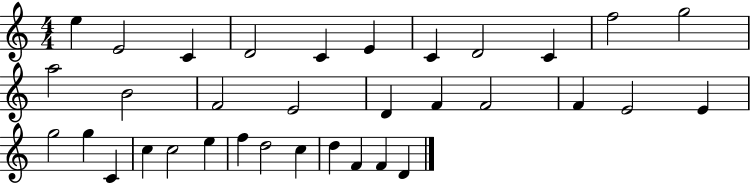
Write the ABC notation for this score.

X:1
T:
M:4/4
L:1/8
K:C
e2 E4 C2 | D4 C2 E2 | C2 D4 C2 | f4 g4 |
a4 B4 | F4 E4 | D2 F2 F4 | F2 E4 E2 |
g4 g2 C2 | c2 c4 e2 | f2 d4 c2 | d2 F2 F2 D2 |]